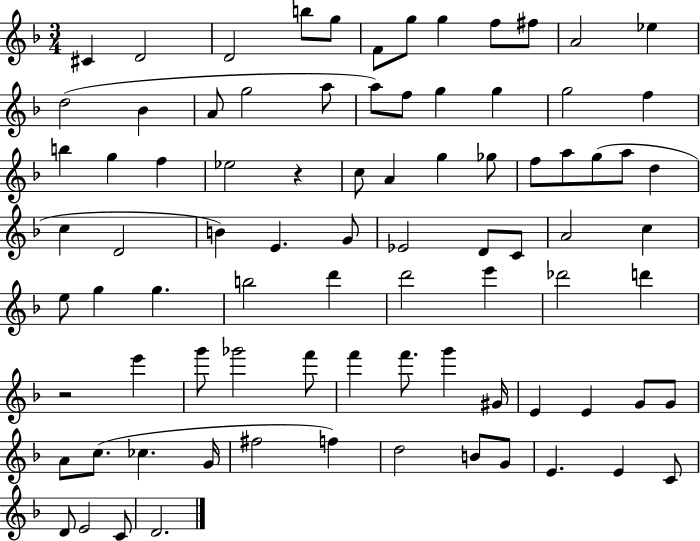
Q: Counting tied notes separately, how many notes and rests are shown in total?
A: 85